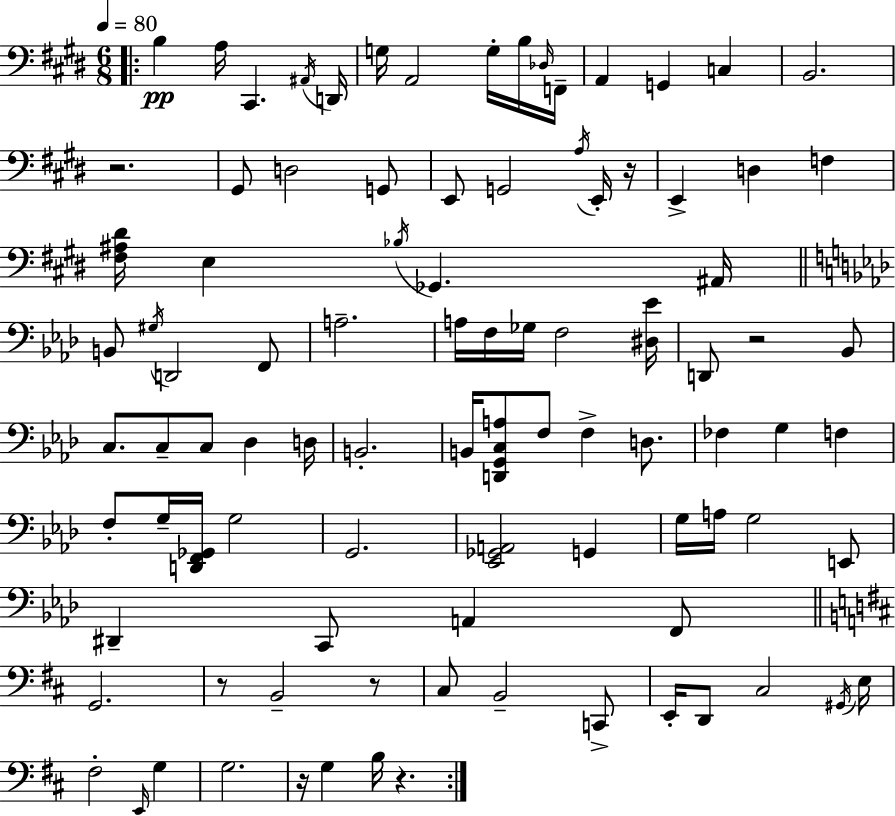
{
  \clef bass
  \numericTimeSignature
  \time 6/8
  \key e \major
  \tempo 4 = 80
  \repeat volta 2 { \bar ".|:" b4\pp a16 cis,4. \acciaccatura { ais,16 } d,16 | g16 a,2 g16-. b16 \grace { des16 } f,16-- | a,4 g,4 c4 | b,2. | \break r2. | gis,8 d2 g,8 | e,8 g,2 \acciaccatura { a16 } e,16-. r16 | e,4-> d4 f4 | \break <fis ais dis'>16 e4 \acciaccatura { bes16 } ges,4. ais,16 | \bar "||" \break \key aes \major b,8 \acciaccatura { gis16 } d,2 f,8 | a2.-- | a16 f16 ges16 f2 <dis ees'>16 | d,8 r2 bes,8 | \break c8. c8-- c8 des4 d16 | b,2.-. | b,16 <d, g, c a>8 f8 f4-> d8. | fes4 g4 f4 | \break f8-. g16-- <d, f, ges,>16 g2 | g,2. | <ees, ges, a,>2 g,4 | g16 a16 g2 e,8 | \break dis,4-- c,8 a,4 f,8 | \bar "||" \break \key b \minor g,2. | r8 b,2-- r8 | cis8 b,2-- c,8-> | e,16-. d,8 cis2 \acciaccatura { gis,16 } e16 | \break fis2-. \grace { e,16 } g4 | g2. | r16 g4 b16 r4. | }
}